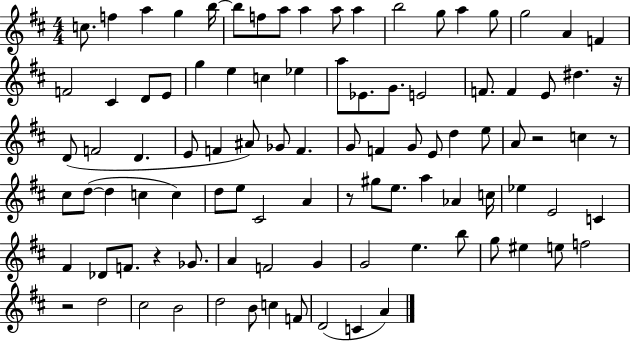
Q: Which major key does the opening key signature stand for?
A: D major